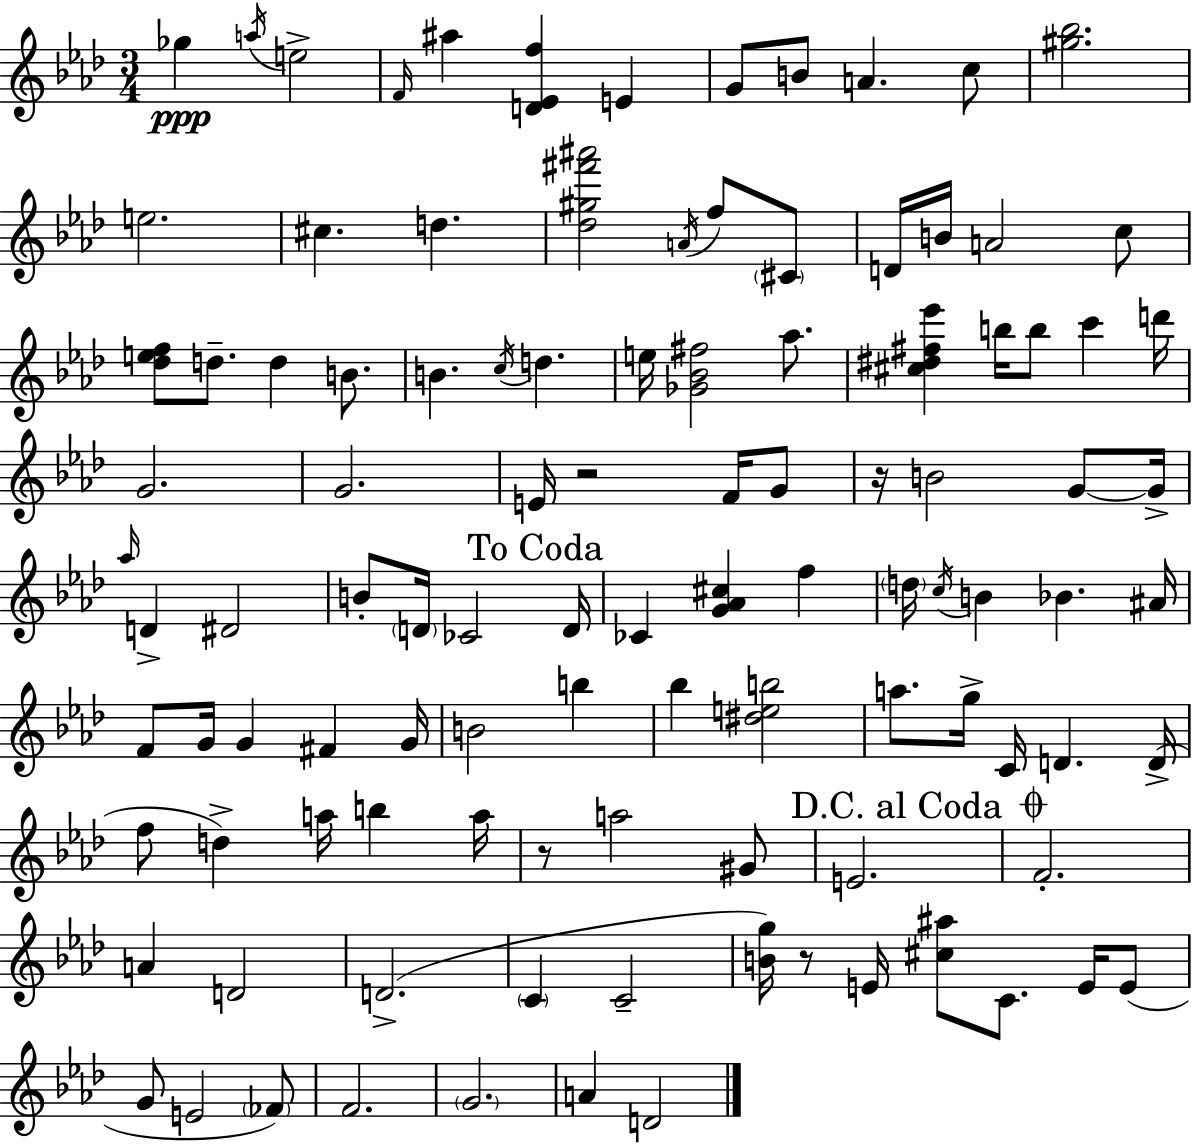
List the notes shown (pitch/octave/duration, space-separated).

Gb5/q {A5/s} E5/h {F4/s} A#5/q [D4,Eb4,F5]/q E4/q G4/e B4/e A4/q. C5/e [G#5,Bb5]/h. E5/h. C#5/q. D5/q. [Db5,G#5,F#6,A#6]/h {A4/s} F5/e C#4/e D4/s B4/s A4/h C5/e [Db5,E5,F5]/e D5/e. D5/q B4/e. B4/q. {C5/s} D5/q. E5/s [Gb4,Bb4,F#5]/h Ab5/e. [C#5,D#5,F#5,Eb6]/q B5/s B5/e C6/q D6/s G4/h. G4/h. E4/s R/h F4/s G4/e R/s B4/h G4/e G4/s {Ab5/s} D4/q D#4/h B4/e D4/s Cb4/h D4/s Cb4/q [G4,Ab4,C#5]/q F5/q D5/s {C5/s} B4/q Bb4/q. A#4/s F4/e G4/s G4/q F#4/q G4/s B4/h B5/q Bb5/q [D#5,E5,B5]/h A5/e. G5/s C4/s D4/q. D4/s F5/e D5/q A5/s B5/q A5/s R/e A5/h G#4/e E4/h. F4/h. A4/q D4/h D4/h. C4/q C4/h [B4,G5]/s R/e E4/s [C#5,A#5]/e C4/e. E4/s E4/e G4/e E4/h Fb4/e F4/h. G4/h. A4/q D4/h